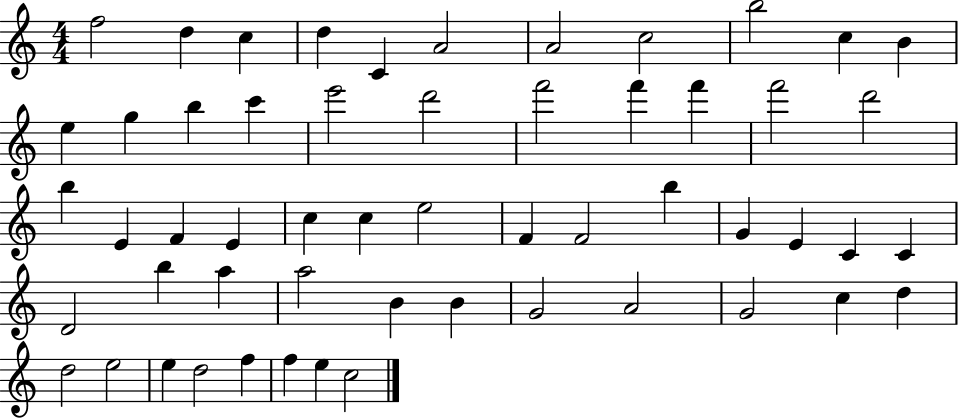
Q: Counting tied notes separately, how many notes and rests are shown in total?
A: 55